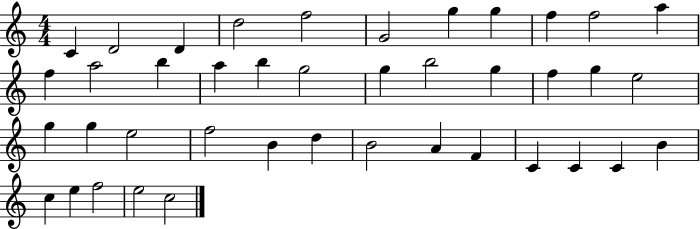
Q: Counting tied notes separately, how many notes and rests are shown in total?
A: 41